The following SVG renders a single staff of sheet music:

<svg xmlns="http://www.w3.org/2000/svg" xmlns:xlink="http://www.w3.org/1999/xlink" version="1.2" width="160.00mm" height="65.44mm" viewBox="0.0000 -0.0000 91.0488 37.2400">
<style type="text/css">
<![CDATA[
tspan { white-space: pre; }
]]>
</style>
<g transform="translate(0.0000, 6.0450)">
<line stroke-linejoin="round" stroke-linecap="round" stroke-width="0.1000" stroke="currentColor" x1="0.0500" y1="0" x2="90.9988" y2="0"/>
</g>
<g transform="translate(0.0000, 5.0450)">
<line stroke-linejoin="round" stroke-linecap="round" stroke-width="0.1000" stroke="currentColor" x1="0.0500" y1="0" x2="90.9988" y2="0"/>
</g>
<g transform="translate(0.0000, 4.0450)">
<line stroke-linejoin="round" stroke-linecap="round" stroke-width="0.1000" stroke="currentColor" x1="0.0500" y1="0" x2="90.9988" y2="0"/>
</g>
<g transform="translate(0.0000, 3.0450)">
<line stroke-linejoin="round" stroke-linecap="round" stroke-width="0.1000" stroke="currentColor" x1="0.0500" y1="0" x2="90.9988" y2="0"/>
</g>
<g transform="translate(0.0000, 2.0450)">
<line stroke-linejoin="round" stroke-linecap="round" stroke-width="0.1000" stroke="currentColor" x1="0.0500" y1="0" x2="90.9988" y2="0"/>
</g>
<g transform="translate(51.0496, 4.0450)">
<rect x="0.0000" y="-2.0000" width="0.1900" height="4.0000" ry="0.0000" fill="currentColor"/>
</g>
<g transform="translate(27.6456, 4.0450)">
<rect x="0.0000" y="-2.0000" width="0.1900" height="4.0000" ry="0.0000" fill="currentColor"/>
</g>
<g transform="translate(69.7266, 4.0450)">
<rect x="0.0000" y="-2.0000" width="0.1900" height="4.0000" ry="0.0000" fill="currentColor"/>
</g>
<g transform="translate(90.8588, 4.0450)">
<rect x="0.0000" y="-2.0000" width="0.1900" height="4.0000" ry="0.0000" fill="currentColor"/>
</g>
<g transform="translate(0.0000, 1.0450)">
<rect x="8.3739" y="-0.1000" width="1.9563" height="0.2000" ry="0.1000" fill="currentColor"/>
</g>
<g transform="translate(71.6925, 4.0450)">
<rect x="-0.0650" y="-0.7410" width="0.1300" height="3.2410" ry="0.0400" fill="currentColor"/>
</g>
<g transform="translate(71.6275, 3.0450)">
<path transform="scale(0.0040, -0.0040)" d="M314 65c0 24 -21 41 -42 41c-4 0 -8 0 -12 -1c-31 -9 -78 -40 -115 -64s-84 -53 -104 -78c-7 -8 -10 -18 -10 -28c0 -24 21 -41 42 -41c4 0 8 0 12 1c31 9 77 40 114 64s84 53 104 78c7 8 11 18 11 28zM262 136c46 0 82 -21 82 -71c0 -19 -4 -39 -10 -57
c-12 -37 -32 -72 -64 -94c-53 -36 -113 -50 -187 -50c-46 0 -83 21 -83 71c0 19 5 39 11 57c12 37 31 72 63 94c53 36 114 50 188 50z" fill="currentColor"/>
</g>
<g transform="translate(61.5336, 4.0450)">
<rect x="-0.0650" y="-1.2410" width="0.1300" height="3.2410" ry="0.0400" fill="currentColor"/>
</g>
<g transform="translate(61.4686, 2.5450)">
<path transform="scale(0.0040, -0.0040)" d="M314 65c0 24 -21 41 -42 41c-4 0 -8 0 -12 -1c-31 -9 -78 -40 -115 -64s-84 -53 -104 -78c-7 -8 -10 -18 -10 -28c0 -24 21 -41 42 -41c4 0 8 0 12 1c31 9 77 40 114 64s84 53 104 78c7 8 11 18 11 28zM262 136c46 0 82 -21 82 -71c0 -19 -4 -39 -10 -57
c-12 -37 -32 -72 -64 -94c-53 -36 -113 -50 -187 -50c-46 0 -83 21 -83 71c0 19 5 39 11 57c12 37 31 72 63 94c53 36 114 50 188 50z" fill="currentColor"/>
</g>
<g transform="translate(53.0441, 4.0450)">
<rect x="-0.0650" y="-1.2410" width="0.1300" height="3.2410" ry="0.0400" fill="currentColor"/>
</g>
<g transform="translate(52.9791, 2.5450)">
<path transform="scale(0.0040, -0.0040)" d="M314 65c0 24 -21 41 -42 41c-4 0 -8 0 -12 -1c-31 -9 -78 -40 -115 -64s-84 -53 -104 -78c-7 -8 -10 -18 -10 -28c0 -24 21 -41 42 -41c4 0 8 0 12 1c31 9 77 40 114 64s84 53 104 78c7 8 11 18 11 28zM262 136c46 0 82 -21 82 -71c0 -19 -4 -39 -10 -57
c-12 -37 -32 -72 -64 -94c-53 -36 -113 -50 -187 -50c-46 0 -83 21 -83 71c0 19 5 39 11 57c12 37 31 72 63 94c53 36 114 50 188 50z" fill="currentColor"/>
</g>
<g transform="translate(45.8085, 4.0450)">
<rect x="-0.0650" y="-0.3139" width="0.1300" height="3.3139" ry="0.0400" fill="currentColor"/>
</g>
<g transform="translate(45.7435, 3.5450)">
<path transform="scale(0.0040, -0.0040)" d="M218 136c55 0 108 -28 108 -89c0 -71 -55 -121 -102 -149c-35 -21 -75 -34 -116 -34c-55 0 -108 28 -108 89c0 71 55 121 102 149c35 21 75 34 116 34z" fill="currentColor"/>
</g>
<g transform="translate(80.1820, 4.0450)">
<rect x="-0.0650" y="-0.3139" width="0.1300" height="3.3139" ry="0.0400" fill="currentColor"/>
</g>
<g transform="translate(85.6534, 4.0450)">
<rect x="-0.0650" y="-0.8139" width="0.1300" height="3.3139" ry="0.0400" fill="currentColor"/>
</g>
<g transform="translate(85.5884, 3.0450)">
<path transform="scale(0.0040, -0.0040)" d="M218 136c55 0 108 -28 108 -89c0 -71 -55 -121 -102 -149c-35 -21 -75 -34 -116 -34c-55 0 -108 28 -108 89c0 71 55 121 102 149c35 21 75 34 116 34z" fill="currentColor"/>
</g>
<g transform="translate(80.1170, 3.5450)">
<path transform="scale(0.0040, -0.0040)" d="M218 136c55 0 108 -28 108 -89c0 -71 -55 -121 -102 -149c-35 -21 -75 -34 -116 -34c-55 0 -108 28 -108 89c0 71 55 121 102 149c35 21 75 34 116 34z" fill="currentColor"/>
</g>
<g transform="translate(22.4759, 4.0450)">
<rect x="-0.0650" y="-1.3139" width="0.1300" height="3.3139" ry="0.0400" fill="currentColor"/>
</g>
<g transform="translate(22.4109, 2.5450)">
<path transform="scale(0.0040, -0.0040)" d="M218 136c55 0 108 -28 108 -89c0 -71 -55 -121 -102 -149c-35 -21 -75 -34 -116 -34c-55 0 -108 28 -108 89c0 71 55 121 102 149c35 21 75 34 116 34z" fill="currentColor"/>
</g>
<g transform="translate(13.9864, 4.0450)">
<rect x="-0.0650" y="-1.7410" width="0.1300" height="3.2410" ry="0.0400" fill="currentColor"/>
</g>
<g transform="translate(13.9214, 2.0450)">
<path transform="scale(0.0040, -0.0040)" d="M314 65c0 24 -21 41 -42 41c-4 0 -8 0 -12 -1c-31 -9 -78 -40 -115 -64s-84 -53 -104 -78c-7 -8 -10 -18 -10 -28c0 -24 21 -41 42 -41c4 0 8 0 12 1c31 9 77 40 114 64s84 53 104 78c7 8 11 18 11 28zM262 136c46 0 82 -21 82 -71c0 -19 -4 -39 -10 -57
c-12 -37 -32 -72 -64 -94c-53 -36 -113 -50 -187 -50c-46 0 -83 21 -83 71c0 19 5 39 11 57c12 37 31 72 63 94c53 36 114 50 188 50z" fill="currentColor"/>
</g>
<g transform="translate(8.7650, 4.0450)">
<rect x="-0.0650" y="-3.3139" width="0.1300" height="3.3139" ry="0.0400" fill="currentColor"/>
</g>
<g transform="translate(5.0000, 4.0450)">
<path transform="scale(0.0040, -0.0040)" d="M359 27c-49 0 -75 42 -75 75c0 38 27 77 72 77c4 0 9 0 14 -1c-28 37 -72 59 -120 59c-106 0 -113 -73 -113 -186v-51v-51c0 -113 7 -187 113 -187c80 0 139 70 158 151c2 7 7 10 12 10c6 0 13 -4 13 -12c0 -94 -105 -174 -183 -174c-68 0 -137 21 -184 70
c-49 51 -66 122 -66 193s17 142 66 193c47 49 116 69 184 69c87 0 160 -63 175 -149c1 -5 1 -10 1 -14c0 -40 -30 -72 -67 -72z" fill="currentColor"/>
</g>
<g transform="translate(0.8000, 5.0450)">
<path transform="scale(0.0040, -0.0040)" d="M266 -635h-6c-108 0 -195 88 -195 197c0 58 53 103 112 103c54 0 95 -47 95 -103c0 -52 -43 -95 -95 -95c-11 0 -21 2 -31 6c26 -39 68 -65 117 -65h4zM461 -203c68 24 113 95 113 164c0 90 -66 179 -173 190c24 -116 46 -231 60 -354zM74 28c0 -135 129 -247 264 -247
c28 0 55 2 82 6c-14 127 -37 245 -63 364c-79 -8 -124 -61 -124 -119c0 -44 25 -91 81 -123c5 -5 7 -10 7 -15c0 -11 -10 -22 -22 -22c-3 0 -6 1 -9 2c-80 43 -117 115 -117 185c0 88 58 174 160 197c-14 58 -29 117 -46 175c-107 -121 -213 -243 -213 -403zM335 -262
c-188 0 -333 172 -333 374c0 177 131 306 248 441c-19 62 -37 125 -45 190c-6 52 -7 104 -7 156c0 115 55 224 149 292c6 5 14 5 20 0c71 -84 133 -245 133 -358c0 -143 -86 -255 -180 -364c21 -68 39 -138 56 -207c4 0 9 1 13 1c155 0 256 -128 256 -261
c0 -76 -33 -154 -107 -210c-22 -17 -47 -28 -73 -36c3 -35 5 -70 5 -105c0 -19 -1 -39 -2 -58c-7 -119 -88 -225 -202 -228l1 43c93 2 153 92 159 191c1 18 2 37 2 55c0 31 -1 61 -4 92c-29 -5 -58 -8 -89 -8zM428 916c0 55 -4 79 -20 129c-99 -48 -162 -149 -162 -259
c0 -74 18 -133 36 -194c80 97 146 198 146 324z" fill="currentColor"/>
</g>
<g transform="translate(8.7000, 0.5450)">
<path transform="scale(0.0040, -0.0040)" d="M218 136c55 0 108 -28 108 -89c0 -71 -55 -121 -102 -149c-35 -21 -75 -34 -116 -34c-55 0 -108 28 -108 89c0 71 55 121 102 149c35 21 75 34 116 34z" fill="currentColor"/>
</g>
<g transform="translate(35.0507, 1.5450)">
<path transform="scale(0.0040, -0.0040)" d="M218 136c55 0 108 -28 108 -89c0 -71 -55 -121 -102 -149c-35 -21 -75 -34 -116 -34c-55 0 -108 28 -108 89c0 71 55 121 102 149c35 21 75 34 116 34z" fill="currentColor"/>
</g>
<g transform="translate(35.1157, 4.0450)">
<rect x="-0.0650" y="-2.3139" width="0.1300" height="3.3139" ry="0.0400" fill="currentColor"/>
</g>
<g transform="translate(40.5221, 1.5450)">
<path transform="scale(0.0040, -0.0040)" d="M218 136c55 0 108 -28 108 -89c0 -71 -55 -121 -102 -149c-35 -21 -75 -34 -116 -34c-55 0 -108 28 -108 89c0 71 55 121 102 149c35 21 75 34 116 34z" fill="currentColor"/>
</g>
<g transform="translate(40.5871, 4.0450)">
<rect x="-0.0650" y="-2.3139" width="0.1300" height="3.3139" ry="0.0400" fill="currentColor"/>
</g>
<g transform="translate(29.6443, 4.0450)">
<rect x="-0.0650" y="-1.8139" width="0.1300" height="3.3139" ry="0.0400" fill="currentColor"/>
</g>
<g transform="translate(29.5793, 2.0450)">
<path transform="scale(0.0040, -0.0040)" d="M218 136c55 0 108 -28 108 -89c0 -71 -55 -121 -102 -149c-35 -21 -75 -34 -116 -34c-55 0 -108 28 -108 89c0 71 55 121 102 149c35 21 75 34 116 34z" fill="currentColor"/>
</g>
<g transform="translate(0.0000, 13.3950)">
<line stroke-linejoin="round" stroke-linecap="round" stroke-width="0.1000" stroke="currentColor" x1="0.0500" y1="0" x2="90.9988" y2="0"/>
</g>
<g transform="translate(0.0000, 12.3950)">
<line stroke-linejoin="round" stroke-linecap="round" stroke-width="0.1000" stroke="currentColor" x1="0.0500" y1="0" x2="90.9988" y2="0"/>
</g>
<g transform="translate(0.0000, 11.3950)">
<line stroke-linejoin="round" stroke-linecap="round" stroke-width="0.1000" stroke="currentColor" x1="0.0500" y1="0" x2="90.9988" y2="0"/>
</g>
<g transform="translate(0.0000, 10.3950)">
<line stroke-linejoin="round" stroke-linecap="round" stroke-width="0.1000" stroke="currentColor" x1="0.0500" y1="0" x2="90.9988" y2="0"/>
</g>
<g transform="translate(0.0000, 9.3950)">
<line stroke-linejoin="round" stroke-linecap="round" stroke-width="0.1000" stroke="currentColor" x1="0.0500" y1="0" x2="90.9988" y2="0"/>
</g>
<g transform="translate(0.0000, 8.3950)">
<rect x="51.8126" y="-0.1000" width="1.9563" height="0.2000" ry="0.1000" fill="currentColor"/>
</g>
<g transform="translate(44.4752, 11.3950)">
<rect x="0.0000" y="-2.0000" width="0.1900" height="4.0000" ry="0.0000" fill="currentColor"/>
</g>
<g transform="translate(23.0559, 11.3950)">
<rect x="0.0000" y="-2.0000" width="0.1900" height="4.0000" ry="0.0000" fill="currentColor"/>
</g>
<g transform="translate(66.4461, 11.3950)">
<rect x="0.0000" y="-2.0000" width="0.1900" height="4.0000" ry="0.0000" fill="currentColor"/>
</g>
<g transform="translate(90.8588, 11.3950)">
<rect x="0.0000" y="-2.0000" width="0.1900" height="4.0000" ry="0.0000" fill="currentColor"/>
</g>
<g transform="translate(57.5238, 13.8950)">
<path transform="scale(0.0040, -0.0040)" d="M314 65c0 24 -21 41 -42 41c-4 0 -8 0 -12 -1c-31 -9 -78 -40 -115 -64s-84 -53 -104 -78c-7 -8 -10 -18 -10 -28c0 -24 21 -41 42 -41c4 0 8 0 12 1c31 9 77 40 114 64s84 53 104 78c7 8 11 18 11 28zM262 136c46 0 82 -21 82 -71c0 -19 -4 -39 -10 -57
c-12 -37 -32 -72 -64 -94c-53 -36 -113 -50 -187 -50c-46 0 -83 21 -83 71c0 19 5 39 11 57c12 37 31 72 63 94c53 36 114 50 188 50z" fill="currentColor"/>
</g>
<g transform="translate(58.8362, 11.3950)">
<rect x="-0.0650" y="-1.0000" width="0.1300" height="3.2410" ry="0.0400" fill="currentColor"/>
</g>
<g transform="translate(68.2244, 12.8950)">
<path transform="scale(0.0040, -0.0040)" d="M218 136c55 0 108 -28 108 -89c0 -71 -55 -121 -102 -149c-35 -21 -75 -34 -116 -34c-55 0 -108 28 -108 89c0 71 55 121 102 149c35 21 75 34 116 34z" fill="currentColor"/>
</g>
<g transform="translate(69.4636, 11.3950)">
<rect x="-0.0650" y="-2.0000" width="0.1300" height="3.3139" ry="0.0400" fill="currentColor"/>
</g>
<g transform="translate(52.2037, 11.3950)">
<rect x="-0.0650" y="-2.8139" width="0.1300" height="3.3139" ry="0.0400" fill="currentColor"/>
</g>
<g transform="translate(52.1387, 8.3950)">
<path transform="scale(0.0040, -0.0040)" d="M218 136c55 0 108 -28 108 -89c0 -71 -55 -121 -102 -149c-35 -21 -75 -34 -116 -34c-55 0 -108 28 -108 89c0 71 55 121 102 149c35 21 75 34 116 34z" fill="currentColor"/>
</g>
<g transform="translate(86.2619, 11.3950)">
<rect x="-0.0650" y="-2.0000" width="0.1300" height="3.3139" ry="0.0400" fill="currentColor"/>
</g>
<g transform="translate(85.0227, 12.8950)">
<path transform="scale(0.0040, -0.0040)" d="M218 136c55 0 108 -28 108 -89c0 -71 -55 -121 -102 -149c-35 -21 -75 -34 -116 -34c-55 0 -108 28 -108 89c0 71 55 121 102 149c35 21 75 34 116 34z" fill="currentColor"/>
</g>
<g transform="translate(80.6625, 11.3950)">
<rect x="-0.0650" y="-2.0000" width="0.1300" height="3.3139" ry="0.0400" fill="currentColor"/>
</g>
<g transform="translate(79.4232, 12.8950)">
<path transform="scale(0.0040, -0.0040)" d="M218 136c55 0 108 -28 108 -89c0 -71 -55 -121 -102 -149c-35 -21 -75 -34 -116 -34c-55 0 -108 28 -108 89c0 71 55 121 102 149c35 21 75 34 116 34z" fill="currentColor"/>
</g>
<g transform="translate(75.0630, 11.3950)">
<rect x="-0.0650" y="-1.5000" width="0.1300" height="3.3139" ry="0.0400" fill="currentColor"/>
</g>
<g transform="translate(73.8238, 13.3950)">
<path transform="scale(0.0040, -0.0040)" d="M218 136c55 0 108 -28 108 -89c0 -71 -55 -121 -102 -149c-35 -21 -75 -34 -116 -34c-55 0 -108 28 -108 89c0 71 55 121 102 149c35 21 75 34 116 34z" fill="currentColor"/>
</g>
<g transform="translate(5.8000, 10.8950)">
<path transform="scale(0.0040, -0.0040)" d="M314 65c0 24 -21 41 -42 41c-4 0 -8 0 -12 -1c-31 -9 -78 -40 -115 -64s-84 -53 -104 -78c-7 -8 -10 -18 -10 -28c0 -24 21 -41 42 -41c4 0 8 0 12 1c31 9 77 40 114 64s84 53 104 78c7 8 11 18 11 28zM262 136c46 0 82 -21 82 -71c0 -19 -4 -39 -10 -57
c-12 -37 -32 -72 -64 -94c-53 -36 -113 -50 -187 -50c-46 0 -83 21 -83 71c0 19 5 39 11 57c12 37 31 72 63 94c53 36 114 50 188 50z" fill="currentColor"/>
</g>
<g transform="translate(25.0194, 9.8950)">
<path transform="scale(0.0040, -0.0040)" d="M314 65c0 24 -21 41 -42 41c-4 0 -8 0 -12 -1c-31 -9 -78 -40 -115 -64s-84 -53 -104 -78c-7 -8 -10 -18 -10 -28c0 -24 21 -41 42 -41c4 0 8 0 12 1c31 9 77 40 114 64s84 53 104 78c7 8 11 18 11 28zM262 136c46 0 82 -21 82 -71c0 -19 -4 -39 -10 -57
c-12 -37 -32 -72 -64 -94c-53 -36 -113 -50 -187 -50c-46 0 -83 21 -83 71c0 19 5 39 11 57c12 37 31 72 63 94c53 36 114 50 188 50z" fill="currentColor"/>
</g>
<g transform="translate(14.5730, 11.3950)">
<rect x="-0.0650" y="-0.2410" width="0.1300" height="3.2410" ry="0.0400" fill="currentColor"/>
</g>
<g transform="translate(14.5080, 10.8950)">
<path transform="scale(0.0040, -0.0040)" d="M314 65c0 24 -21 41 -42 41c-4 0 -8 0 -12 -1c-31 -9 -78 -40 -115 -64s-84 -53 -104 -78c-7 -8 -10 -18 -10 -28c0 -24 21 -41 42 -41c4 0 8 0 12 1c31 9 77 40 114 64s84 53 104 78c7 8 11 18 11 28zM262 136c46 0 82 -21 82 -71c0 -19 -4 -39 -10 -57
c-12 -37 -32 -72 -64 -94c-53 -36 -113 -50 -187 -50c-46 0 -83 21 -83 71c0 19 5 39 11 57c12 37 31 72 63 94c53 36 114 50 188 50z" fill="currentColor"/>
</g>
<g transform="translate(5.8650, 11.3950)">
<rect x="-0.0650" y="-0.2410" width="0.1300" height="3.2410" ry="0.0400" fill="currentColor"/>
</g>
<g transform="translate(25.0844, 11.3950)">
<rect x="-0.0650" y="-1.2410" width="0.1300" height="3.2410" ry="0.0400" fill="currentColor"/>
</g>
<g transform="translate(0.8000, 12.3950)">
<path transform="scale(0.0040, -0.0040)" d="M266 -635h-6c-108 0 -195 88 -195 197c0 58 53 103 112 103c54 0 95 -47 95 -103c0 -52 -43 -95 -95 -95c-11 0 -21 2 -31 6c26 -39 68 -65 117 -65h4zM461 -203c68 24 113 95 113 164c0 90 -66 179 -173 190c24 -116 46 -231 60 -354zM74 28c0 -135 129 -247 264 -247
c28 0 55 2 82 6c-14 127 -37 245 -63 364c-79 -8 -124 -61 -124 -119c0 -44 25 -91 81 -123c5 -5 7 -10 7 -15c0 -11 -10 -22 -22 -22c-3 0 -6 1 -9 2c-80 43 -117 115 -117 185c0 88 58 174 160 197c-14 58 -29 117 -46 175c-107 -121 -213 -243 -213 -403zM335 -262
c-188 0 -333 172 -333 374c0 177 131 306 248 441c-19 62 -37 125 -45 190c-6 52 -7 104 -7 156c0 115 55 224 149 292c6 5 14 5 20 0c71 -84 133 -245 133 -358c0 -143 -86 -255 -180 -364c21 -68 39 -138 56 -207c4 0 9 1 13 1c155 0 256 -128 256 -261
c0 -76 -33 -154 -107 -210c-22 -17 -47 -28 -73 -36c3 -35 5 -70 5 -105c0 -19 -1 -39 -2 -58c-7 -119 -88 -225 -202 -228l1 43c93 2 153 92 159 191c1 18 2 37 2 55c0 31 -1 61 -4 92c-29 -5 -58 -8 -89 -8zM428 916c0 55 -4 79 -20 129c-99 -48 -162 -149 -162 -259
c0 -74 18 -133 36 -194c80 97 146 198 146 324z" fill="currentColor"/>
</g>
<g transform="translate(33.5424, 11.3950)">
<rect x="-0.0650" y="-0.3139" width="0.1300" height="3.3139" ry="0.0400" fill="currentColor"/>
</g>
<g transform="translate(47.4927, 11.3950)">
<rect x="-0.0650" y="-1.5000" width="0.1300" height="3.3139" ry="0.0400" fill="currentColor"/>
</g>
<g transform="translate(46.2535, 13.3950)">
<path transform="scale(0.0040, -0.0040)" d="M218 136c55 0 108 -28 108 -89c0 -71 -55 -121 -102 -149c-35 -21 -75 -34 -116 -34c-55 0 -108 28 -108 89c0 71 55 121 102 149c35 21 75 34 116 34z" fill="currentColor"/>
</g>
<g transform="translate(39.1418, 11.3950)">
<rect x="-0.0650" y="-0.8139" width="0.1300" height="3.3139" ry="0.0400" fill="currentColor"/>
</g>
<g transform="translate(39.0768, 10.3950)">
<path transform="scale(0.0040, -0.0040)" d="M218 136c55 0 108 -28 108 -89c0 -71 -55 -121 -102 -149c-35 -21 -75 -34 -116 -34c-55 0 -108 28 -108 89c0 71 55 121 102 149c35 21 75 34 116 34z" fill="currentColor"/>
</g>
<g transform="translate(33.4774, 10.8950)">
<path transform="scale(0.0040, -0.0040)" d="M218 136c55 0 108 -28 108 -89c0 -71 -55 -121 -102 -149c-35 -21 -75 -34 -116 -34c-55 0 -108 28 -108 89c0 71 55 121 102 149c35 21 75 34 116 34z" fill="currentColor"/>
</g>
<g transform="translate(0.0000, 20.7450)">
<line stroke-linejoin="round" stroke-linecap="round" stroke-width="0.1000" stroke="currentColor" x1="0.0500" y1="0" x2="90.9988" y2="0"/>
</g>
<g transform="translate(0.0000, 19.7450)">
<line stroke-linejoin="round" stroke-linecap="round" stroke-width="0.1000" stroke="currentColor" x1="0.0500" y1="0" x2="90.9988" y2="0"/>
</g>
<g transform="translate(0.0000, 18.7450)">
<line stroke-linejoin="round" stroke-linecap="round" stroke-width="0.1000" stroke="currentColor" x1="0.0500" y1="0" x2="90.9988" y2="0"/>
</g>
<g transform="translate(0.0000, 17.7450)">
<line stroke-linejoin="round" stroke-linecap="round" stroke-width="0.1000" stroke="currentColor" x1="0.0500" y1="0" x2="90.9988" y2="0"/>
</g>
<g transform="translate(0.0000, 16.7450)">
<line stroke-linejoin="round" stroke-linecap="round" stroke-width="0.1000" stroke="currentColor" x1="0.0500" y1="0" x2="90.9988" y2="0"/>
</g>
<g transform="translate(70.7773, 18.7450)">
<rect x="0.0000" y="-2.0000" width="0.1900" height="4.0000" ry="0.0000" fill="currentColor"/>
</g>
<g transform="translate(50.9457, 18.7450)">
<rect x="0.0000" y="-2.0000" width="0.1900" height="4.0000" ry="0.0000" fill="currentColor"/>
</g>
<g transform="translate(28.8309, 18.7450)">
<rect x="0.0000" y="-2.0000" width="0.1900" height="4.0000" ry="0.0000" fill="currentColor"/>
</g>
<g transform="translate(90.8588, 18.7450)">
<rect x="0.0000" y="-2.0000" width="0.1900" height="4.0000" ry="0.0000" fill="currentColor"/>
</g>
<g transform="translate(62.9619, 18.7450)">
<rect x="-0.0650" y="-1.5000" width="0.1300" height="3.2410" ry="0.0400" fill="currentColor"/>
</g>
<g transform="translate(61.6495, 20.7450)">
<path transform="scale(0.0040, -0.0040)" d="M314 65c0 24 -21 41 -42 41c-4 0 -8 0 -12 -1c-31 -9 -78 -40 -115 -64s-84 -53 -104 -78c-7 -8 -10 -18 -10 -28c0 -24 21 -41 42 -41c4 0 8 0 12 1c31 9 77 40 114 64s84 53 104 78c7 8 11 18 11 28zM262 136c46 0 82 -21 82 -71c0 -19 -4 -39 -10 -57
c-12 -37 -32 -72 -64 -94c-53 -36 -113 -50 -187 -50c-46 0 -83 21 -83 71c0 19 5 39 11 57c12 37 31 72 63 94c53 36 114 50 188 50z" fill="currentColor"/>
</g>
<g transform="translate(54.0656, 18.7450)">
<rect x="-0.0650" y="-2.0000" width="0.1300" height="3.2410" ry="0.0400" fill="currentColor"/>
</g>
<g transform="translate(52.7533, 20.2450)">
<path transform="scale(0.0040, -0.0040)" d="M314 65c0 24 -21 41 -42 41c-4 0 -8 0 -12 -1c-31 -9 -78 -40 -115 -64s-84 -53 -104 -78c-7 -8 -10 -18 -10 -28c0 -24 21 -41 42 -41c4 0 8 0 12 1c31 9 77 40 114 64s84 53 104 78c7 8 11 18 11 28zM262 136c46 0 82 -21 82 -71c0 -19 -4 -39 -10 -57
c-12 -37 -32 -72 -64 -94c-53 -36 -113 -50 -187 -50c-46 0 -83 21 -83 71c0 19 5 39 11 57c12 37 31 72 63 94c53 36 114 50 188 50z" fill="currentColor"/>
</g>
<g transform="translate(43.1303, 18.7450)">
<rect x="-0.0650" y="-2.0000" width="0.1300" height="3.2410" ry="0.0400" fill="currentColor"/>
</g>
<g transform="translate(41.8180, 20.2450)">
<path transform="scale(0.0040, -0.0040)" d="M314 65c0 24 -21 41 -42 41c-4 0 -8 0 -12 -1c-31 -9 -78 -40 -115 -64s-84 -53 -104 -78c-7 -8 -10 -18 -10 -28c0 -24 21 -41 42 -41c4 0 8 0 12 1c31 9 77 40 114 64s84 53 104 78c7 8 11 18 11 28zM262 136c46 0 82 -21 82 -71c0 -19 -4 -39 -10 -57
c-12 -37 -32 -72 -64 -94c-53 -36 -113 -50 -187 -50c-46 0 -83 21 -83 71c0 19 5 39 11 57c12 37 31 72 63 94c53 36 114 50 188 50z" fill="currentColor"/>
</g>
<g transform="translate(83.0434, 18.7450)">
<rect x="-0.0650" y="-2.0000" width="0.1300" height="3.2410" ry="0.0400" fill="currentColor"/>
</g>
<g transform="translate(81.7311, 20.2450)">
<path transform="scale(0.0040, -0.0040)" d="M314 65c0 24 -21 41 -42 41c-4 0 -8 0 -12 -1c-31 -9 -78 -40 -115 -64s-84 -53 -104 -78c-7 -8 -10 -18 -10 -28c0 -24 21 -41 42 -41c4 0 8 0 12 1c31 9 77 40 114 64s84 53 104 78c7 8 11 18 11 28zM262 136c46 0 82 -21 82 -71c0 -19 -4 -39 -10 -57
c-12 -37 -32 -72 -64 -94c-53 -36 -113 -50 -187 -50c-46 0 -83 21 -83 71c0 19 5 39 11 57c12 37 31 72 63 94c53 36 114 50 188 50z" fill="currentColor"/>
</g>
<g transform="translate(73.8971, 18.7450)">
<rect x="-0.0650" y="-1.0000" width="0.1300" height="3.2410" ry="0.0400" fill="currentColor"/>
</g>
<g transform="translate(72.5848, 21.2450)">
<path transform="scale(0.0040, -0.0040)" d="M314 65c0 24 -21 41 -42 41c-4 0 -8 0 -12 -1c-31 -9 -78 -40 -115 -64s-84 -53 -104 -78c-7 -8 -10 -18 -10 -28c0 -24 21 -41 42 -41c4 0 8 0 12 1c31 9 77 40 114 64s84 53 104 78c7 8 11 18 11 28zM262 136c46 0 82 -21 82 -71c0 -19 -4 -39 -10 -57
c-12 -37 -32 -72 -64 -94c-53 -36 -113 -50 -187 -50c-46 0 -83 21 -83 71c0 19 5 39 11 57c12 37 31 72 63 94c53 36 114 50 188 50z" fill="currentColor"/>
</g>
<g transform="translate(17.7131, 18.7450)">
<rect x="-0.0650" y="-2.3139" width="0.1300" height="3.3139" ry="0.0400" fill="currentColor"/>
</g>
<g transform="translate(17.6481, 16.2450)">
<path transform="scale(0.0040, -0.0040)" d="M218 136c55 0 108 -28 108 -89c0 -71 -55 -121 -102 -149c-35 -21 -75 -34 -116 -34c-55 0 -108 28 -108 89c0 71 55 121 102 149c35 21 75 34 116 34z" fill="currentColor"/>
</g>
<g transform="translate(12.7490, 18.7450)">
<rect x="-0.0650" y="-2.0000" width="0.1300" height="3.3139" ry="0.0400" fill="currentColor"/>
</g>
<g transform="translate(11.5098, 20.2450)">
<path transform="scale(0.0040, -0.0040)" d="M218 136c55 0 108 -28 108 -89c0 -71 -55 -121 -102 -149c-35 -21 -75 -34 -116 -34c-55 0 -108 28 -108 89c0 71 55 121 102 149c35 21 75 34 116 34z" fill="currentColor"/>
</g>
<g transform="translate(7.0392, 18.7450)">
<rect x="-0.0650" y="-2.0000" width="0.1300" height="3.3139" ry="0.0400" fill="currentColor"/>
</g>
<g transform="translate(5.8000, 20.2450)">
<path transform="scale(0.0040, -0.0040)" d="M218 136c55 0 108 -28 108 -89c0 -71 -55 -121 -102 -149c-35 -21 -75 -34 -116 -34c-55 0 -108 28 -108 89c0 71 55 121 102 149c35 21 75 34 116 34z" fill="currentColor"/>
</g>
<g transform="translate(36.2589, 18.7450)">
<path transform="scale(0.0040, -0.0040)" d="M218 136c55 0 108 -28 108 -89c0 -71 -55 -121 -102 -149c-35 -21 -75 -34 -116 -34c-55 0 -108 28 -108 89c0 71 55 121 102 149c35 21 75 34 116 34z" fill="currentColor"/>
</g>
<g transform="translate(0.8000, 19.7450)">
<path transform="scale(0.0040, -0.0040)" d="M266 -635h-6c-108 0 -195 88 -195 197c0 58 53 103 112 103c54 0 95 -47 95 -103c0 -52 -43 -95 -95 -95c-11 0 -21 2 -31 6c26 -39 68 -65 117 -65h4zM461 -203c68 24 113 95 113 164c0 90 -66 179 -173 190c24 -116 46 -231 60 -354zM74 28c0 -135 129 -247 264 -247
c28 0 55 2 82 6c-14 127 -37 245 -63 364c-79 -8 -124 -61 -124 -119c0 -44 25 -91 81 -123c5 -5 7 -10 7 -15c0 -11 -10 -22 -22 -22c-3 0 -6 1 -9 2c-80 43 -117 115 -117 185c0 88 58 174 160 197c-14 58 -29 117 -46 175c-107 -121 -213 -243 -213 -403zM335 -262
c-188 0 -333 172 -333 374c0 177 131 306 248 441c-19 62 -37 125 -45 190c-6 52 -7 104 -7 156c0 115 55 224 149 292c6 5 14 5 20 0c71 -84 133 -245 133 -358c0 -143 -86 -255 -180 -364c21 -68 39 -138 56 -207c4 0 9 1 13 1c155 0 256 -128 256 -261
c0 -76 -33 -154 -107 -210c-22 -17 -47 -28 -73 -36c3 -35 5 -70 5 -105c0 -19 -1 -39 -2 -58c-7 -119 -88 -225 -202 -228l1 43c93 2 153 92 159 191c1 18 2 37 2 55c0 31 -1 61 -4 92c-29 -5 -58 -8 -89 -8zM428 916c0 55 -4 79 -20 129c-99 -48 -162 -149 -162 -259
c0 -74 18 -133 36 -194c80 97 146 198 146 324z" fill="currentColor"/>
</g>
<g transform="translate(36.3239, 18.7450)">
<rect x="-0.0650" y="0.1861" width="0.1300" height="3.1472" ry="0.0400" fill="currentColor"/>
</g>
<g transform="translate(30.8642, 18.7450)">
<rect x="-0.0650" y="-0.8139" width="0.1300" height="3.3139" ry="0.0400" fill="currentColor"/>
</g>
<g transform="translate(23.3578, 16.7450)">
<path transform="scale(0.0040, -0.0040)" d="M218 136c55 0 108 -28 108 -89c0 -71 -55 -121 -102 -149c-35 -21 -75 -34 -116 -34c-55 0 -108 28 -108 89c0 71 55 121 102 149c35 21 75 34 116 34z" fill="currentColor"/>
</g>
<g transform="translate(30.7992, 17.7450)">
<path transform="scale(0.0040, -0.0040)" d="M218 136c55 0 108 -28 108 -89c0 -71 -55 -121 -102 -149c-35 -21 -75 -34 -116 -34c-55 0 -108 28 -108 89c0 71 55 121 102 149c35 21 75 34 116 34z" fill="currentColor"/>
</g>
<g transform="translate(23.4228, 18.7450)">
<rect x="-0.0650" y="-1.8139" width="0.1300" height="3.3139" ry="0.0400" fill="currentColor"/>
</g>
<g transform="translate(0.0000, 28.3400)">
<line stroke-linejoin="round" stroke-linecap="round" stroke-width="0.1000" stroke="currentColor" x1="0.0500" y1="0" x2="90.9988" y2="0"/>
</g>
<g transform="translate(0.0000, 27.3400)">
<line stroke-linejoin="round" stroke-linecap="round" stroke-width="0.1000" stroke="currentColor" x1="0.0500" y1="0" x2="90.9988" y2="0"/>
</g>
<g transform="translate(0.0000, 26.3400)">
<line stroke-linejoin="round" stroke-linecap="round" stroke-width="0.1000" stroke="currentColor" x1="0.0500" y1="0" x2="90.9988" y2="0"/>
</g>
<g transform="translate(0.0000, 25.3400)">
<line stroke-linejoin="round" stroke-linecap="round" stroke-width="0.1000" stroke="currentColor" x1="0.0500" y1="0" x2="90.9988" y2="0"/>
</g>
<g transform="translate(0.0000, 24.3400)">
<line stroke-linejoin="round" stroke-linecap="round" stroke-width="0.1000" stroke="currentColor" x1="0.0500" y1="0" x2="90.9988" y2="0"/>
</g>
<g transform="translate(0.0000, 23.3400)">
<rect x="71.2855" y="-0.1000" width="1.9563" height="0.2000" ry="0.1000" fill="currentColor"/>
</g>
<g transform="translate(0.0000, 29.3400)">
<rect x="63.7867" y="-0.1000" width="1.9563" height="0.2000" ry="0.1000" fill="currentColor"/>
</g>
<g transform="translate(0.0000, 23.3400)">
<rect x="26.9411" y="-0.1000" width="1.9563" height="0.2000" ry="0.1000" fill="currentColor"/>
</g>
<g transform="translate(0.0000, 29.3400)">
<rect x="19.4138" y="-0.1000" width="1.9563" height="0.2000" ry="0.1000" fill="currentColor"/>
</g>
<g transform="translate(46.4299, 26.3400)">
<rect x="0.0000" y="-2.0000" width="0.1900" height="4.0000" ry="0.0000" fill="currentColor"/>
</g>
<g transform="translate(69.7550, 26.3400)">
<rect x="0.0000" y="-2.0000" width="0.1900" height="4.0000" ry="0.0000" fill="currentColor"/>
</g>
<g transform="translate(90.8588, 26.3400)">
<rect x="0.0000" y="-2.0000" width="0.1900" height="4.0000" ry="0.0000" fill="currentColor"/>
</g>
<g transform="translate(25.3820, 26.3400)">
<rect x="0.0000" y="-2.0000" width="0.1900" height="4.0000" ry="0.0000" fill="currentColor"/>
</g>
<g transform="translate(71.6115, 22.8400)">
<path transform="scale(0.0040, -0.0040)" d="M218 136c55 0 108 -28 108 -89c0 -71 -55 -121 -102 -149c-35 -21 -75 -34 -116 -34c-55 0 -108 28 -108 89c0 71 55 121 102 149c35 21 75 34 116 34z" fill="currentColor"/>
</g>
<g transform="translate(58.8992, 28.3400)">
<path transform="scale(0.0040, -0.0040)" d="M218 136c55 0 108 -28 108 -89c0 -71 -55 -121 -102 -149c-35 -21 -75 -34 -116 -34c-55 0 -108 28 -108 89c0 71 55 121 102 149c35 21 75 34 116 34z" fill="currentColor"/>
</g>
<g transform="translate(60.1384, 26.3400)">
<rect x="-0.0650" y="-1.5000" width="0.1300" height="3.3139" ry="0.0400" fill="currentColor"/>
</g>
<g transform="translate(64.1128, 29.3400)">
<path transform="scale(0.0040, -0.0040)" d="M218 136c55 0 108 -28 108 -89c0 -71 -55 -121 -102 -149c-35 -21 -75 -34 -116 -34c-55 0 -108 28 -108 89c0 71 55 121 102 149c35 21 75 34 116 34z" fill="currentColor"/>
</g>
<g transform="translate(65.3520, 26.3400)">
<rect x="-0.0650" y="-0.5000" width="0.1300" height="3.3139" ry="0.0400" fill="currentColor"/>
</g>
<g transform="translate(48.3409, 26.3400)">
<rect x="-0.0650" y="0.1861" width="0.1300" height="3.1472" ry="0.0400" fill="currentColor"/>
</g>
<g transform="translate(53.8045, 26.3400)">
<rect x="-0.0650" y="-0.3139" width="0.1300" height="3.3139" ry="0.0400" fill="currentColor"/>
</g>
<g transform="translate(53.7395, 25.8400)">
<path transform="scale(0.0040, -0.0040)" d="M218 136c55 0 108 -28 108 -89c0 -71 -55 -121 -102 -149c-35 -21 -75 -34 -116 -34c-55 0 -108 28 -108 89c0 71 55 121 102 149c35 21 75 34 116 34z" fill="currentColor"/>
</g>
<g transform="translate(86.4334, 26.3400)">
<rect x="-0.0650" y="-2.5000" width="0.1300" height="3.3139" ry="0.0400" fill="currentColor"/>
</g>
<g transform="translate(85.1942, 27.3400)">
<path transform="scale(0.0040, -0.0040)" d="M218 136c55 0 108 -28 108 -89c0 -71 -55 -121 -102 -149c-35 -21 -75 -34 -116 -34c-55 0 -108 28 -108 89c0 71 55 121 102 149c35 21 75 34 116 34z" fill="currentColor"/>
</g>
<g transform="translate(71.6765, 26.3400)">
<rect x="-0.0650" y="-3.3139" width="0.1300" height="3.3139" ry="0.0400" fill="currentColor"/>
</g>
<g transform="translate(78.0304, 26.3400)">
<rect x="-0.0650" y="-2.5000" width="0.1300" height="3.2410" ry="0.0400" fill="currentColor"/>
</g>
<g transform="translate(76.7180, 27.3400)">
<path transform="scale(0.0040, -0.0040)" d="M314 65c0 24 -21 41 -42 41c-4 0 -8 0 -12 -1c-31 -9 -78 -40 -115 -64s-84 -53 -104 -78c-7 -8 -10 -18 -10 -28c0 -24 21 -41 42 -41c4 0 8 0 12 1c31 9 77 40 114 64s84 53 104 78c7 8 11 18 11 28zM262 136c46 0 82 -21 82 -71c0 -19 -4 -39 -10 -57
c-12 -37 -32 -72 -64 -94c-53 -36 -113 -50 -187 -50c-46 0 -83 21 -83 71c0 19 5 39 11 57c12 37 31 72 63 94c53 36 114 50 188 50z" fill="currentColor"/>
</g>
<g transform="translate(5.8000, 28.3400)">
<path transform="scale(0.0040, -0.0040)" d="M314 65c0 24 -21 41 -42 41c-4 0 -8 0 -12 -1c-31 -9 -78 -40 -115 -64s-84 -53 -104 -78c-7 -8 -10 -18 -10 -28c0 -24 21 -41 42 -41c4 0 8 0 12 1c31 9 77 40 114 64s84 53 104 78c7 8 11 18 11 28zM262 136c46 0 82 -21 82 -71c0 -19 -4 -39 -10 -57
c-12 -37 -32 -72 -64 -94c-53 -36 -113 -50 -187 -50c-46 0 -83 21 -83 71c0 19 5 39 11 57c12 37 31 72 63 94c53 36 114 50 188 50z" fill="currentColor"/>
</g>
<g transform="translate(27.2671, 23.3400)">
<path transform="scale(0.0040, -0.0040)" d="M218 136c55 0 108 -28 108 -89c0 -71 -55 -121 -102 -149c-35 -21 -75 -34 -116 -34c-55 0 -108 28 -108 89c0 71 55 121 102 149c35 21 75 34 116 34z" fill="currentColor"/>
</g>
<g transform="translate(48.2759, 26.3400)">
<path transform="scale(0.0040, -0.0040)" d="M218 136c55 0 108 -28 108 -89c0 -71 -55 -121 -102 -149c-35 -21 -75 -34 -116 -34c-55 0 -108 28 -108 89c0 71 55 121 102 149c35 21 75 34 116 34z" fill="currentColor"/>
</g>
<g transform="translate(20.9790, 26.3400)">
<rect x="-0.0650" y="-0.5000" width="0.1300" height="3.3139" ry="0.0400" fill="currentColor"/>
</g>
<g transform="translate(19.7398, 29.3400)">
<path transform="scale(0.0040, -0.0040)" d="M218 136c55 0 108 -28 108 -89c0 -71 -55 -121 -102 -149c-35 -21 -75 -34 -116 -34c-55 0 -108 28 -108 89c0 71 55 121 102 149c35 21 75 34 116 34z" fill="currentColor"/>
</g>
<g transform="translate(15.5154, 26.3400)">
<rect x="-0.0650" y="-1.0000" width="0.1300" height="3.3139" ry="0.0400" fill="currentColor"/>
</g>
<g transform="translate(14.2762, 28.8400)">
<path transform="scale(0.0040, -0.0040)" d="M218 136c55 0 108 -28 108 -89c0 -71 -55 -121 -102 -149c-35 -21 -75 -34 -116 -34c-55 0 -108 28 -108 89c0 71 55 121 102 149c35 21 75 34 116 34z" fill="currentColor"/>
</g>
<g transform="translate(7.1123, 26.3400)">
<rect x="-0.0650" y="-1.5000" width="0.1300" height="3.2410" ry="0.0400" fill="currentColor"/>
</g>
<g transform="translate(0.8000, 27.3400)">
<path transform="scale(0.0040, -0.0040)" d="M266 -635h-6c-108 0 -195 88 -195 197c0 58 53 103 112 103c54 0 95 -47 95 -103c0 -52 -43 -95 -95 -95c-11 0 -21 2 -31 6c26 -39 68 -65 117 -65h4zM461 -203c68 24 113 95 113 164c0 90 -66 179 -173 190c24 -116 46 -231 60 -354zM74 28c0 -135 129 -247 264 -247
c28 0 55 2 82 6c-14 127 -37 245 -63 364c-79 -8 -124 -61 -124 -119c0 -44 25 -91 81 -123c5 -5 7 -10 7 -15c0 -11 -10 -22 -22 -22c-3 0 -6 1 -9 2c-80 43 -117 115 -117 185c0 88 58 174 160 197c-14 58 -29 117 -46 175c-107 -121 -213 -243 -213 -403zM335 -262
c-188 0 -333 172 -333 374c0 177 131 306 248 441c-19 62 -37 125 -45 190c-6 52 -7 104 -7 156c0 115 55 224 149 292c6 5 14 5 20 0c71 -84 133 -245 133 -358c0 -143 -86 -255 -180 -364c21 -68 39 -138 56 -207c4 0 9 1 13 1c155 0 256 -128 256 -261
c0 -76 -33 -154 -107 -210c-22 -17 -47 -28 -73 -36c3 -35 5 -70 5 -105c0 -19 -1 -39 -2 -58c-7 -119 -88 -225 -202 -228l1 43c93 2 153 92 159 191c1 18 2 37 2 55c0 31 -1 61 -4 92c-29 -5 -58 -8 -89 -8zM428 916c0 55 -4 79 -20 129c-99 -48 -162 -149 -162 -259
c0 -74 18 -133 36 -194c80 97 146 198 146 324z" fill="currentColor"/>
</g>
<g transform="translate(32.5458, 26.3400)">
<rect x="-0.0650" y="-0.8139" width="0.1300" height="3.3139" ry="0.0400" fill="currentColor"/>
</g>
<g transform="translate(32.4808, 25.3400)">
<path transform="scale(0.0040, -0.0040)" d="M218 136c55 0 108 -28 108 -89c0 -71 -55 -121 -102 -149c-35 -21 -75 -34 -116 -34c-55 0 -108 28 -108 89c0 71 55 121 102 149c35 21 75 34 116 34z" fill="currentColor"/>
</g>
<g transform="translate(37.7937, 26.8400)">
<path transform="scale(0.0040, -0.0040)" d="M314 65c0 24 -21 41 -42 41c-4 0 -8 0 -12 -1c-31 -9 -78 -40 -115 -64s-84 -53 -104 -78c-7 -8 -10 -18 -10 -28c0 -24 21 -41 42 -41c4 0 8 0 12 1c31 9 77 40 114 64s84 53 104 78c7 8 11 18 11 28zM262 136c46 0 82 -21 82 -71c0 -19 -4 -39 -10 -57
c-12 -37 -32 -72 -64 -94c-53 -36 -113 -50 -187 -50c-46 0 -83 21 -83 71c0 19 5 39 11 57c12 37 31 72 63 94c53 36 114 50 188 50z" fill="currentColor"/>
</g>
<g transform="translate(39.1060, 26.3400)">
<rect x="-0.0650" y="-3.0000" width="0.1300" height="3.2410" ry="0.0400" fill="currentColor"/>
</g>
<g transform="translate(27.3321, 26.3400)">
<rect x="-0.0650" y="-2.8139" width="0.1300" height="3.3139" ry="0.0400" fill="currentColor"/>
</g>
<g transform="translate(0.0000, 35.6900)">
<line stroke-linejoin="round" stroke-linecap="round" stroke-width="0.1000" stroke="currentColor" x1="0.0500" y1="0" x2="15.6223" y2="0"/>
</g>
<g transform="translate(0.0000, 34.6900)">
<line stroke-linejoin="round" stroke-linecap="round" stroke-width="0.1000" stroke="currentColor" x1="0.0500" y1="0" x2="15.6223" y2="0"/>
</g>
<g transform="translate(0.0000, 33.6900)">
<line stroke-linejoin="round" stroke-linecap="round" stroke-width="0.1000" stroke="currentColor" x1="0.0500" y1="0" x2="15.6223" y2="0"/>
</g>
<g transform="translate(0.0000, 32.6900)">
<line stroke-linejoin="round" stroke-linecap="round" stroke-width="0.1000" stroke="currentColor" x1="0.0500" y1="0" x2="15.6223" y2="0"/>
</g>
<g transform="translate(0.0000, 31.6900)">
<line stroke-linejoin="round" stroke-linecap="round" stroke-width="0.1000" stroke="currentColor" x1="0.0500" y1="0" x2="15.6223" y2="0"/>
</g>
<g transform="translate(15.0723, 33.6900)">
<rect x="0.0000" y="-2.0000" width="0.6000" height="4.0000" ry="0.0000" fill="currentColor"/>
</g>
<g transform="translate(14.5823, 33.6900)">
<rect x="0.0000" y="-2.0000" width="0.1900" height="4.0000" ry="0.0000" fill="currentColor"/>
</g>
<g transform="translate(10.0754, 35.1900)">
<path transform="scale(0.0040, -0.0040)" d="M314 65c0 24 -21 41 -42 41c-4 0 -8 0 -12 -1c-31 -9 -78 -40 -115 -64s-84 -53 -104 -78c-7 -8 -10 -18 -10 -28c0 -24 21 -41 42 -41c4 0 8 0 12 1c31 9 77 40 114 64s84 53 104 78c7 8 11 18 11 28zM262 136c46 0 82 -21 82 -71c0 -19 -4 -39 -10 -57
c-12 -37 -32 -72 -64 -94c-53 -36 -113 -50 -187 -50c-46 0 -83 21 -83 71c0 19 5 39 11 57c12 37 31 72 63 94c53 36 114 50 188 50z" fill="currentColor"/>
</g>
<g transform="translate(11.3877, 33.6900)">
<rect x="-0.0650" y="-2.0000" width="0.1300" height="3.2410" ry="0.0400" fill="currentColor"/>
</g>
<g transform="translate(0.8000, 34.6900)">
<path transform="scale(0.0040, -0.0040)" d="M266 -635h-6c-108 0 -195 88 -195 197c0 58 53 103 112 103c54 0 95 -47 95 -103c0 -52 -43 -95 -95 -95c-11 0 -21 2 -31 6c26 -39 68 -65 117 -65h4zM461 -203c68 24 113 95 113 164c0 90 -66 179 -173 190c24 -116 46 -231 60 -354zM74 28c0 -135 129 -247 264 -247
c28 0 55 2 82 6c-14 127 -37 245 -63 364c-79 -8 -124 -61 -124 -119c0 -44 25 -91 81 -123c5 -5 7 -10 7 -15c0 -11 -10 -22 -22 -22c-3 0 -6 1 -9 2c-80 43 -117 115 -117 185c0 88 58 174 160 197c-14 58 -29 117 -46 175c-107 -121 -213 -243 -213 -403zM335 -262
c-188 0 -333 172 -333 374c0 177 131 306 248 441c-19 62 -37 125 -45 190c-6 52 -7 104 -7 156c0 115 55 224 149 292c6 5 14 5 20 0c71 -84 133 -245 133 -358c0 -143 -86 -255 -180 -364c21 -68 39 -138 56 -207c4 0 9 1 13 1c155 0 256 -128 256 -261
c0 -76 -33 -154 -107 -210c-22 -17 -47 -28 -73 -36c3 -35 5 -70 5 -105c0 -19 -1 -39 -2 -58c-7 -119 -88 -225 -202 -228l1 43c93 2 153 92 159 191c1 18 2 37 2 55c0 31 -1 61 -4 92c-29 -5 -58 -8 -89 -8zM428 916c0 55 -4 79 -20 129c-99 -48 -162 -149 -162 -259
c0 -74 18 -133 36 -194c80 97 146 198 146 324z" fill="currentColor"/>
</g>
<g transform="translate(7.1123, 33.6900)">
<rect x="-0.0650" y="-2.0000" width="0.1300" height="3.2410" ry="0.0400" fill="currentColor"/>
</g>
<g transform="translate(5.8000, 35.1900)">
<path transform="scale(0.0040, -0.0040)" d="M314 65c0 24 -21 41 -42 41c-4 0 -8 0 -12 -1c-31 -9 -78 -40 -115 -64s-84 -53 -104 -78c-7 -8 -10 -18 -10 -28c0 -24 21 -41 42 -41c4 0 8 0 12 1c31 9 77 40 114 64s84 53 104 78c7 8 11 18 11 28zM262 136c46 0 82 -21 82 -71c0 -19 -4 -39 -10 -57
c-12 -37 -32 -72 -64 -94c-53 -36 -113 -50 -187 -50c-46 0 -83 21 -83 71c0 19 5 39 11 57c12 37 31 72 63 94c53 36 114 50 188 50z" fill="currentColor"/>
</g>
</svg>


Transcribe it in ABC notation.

X:1
T:
M:C
L:1/8
K:C
b2 f4 e2 | f2 g2 g2 c2 | e4 e4 | d4 c2 d2 |
c4 c4 | e4 c2 d2 | E2 a2 D4 | F2 E2 F2 F2 |
F2 F2 g2 f2 | d2 B2 F4 | F4 E4 | D4 F4 |
E4 D2 C2 | a2 d2 A4 | B2 c2 E2 C2 | b2 G4 G2 |
F4 F4 |]